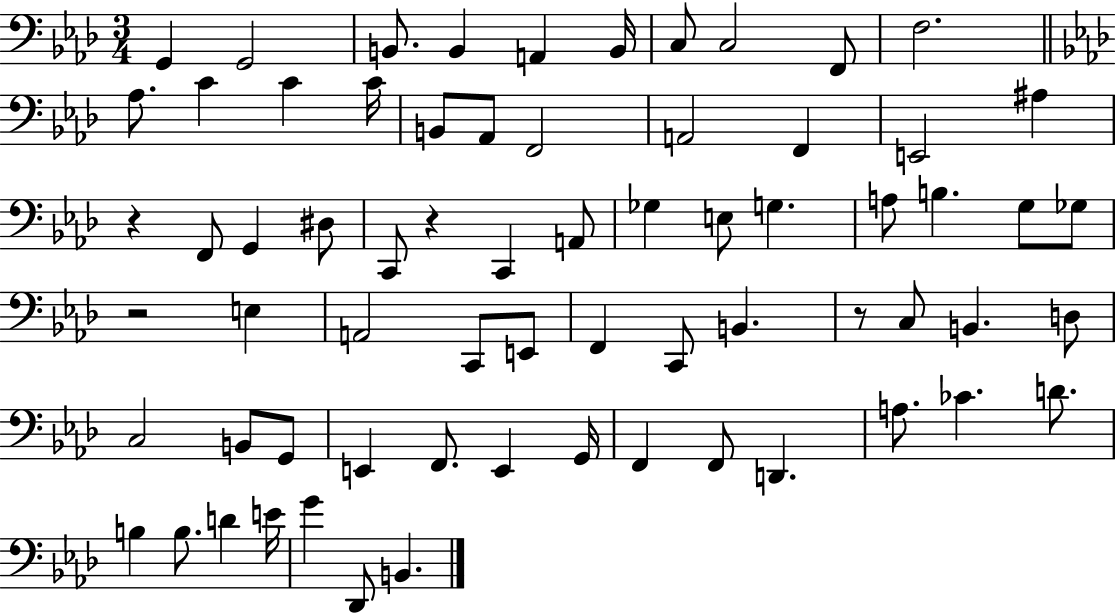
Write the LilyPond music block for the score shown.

{
  \clef bass
  \numericTimeSignature
  \time 3/4
  \key aes \major
  g,4 g,2 | b,8. b,4 a,4 b,16 | c8 c2 f,8 | f2. | \break \bar "||" \break \key aes \major aes8. c'4 c'4 c'16 | b,8 aes,8 f,2 | a,2 f,4 | e,2 ais4 | \break r4 f,8 g,4 dis8 | c,8 r4 c,4 a,8 | ges4 e8 g4. | a8 b4. g8 ges8 | \break r2 e4 | a,2 c,8 e,8 | f,4 c,8 b,4. | r8 c8 b,4. d8 | \break c2 b,8 g,8 | e,4 f,8. e,4 g,16 | f,4 f,8 d,4. | a8. ces'4. d'8. | \break b4 b8. d'4 e'16 | g'4 des,8 b,4. | \bar "|."
}